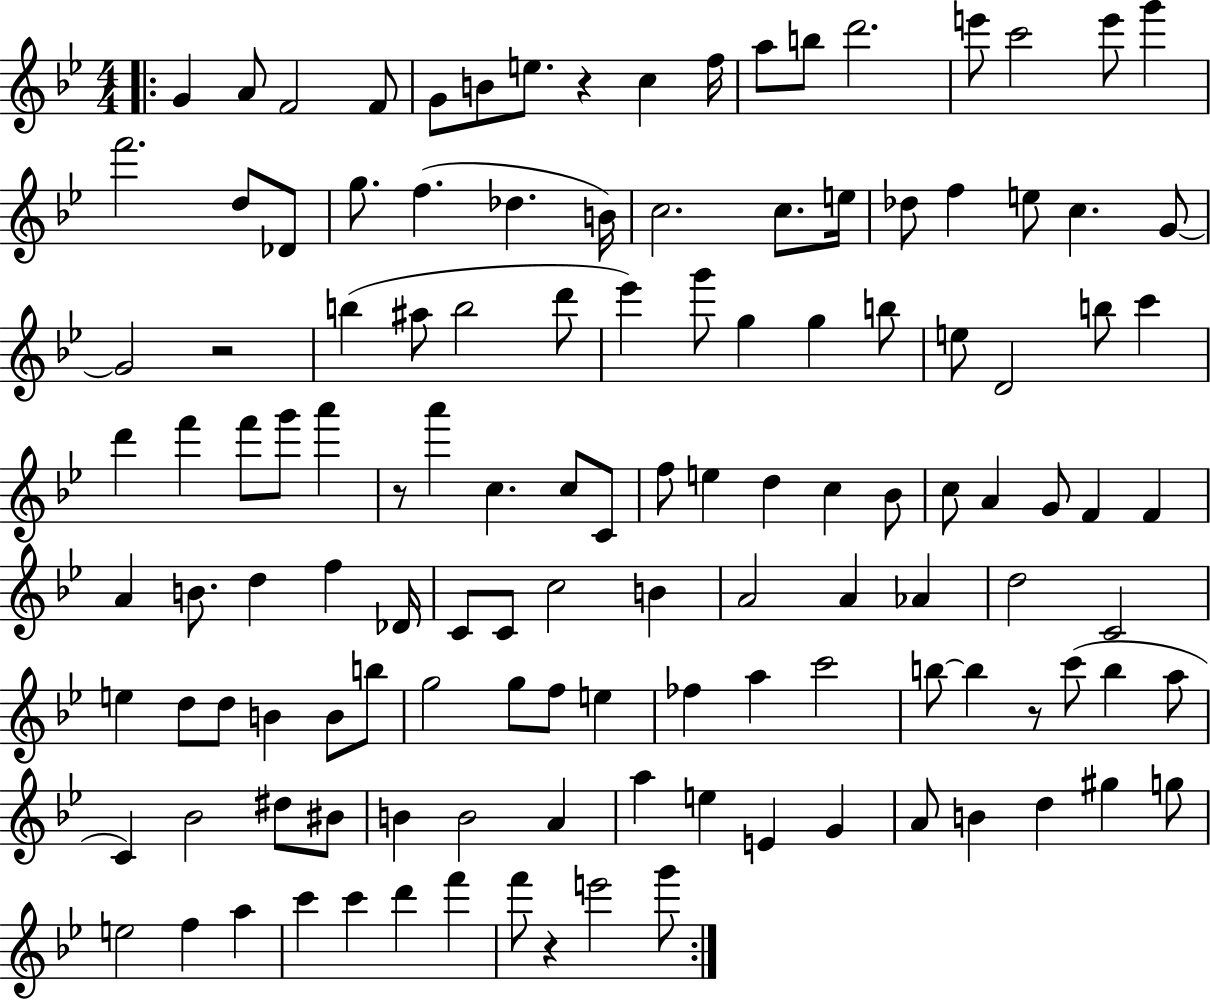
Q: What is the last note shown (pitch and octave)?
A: G6